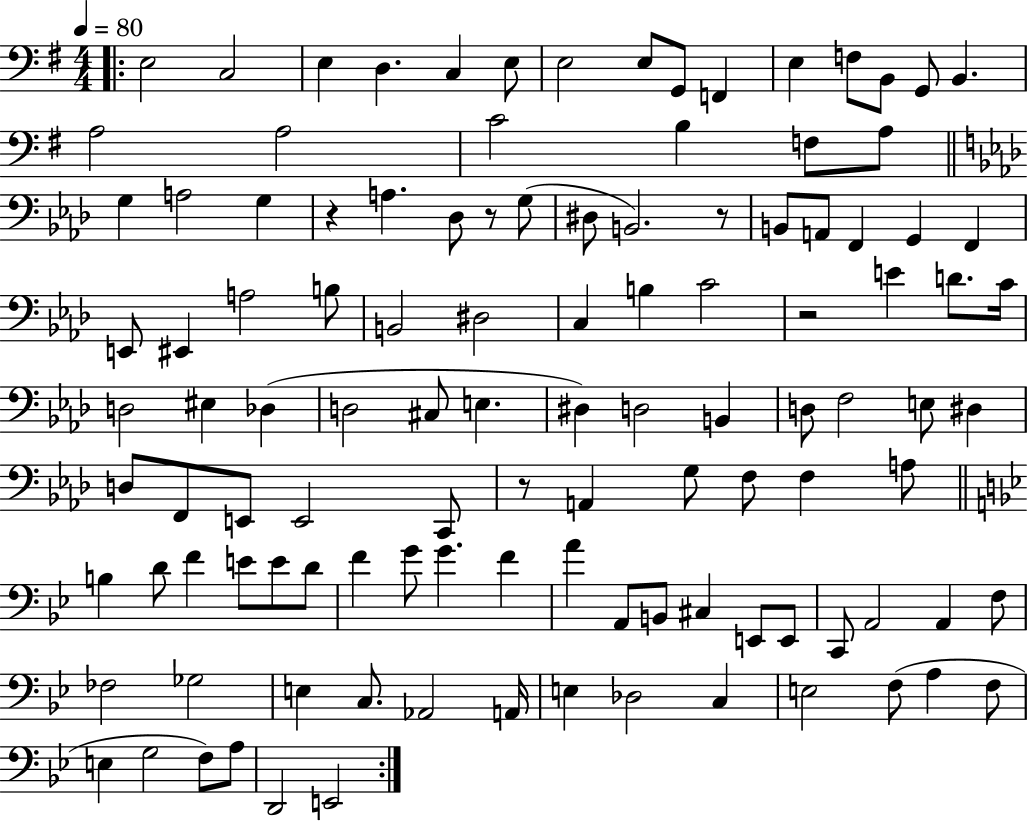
E3/h C3/h E3/q D3/q. C3/q E3/e E3/h E3/e G2/e F2/q E3/q F3/e B2/e G2/e B2/q. A3/h A3/h C4/h B3/q F3/e A3/e G3/q A3/h G3/q R/q A3/q. Db3/e R/e G3/e D#3/e B2/h. R/e B2/e A2/e F2/q G2/q F2/q E2/e E#2/q A3/h B3/e B2/h D#3/h C3/q B3/q C4/h R/h E4/q D4/e. C4/s D3/h E#3/q Db3/q D3/h C#3/e E3/q. D#3/q D3/h B2/q D3/e F3/h E3/e D#3/q D3/e F2/e E2/e E2/h C2/e R/e A2/q G3/e F3/e F3/q A3/e B3/q D4/e F4/q E4/e E4/e D4/e F4/q G4/e G4/q. F4/q A4/q A2/e B2/e C#3/q E2/e E2/e C2/e A2/h A2/q F3/e Fb3/h Gb3/h E3/q C3/e. Ab2/h A2/s E3/q Db3/h C3/q E3/h F3/e A3/q F3/e E3/q G3/h F3/e A3/e D2/h E2/h